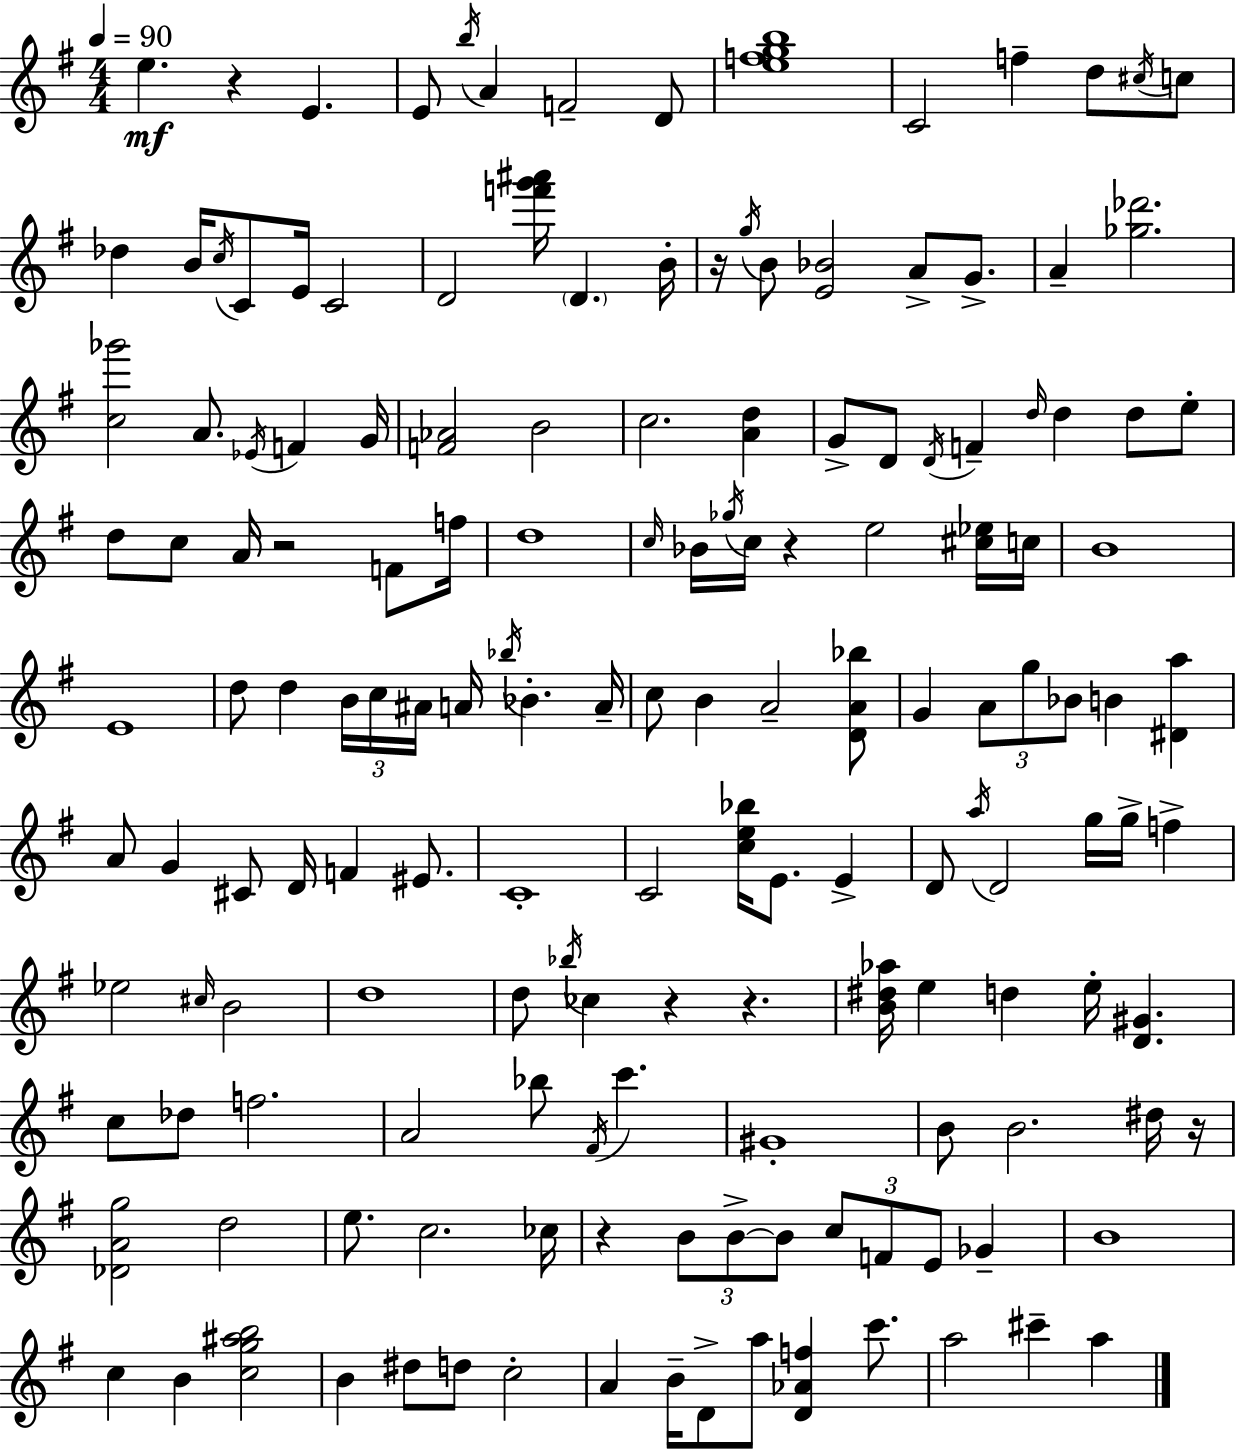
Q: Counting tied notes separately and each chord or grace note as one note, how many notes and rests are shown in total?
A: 158